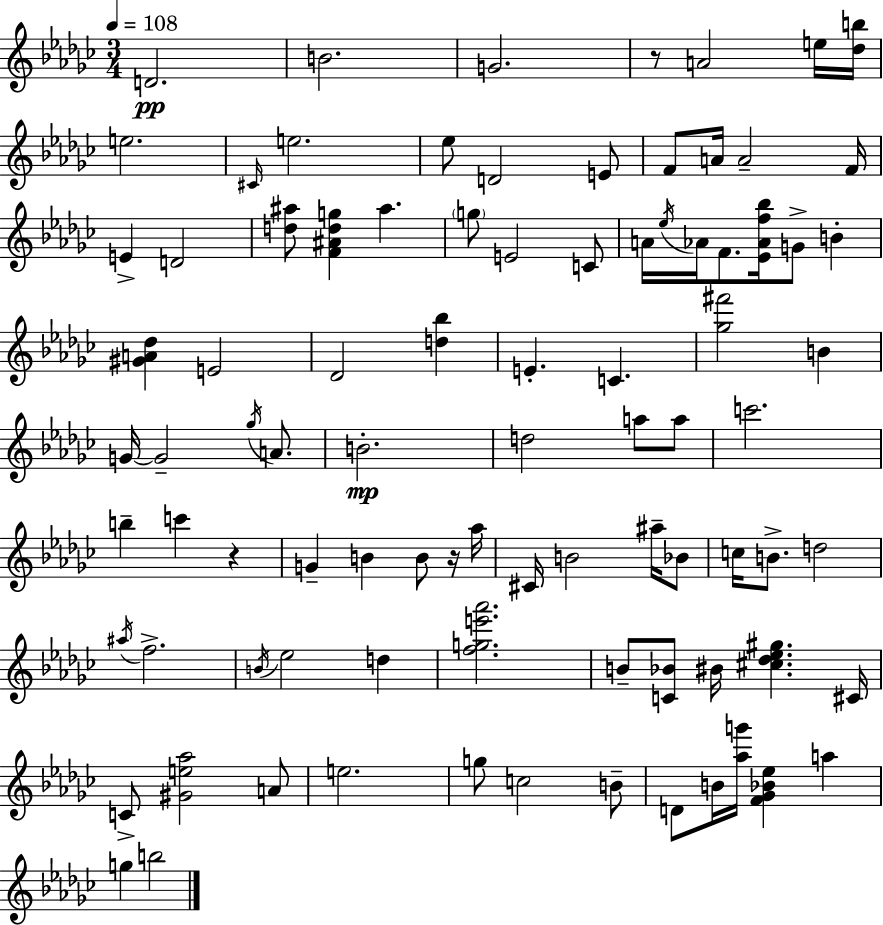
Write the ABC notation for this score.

X:1
T:
M:3/4
L:1/8
Q:1/4=108
K:Ebm
!pp!=D6 | =B6 | =G6 | z =A4 =e/2 [d=b]/2 |
=e6 | {^C/2} =e6 | e =D4 =E | F =A/2 !tenuto!=A4 F/2 |
!accent!=E2 =D4 | [=d^a] [F^A=d=g]2 ^a3 | =g =E4 =C | =A/2 {/e/2} _A/2 F3/2 [E_Afb]/2 !accent!=G .=B2 |
[^G=Ad]2 =E4 | D4 [=db]2 | .=E3 =C3 | [g^f']4 =B2 |
=G/2- !tenuto!=G4 {/_g/2} =A3/2 | !mp!.=B6 | =d4 =a =a | =c'6 |
!tenuto!=b2 =c'2 z2 | !tenuto!=G2 =B2 =B z/2 a/2 | ^C/2 =B4 !tenuto!^a/2 _B | =c/2 !accent!=B3/2 =d4 |
{/^a/2} !accent!f6 | {/=B/2} e4 =d2 | [f=g=e'a']6 | !tenuto!=B [=C_B] ^B/2 [^cde^g]3 ^C/2 |
!accent!=C [^G=ea]4 =A | =e6 | =g =c4 !tenuto!=B | =D =B/2 [a=g']/2 [F_G_Be]2 =a2 |
=g2 =b4 |]